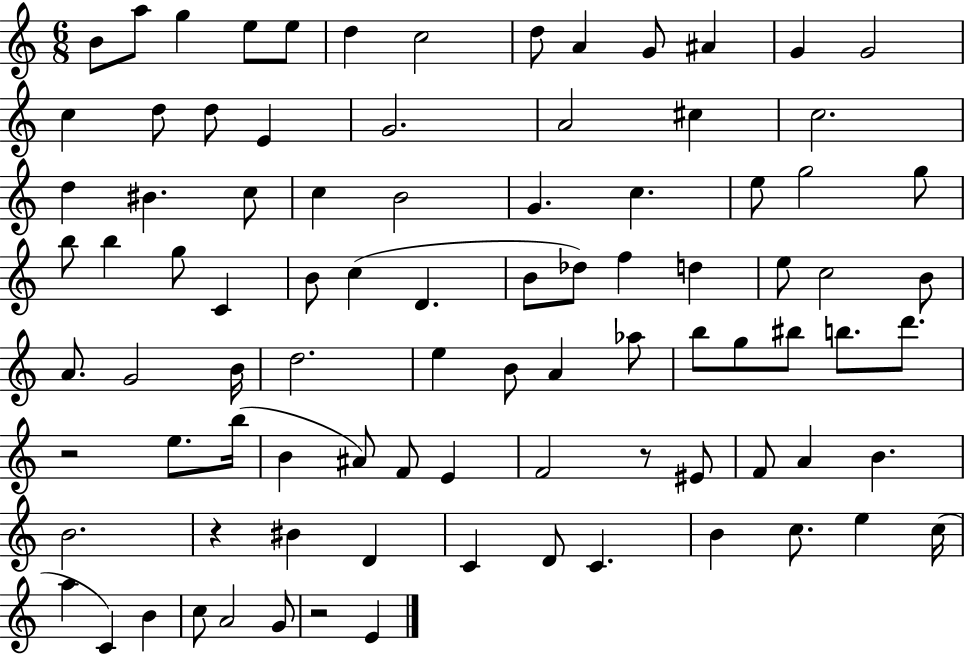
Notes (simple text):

B4/e A5/e G5/q E5/e E5/e D5/q C5/h D5/e A4/q G4/e A#4/q G4/q G4/h C5/q D5/e D5/e E4/q G4/h. A4/h C#5/q C5/h. D5/q B#4/q. C5/e C5/q B4/h G4/q. C5/q. E5/e G5/h G5/e B5/e B5/q G5/e C4/q B4/e C5/q D4/q. B4/e Db5/e F5/q D5/q E5/e C5/h B4/e A4/e. G4/h B4/s D5/h. E5/q B4/e A4/q Ab5/e B5/e G5/e B#5/e B5/e. D6/e. R/h E5/e. B5/s B4/q A#4/e F4/e E4/q F4/h R/e E#4/e F4/e A4/q B4/q. B4/h. R/q B#4/q D4/q C4/q D4/e C4/q. B4/q C5/e. E5/q C5/s A5/q C4/q B4/q C5/e A4/h G4/e R/h E4/q